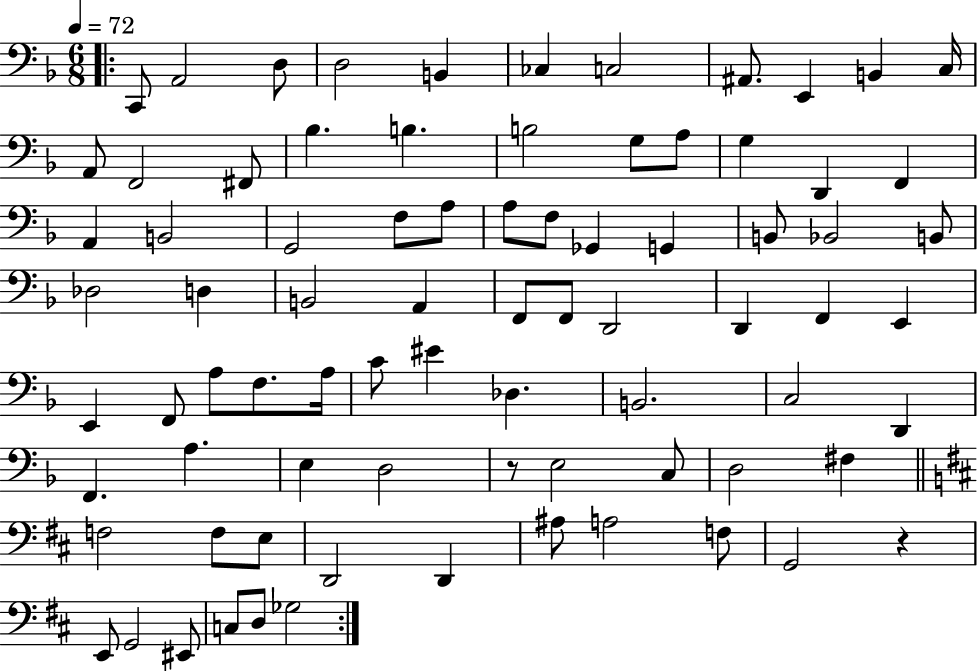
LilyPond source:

{
  \clef bass
  \numericTimeSignature
  \time 6/8
  \key f \major
  \tempo 4 = 72
  \repeat volta 2 { \bar ".|:" c,8 a,2 d8 | d2 b,4 | ces4 c2 | ais,8. e,4 b,4 c16 | \break a,8 f,2 fis,8 | bes4. b4. | b2 g8 a8 | g4 d,4 f,4 | \break a,4 b,2 | g,2 f8 a8 | a8 f8 ges,4 g,4 | b,8 bes,2 b,8 | \break des2 d4 | b,2 a,4 | f,8 f,8 d,2 | d,4 f,4 e,4 | \break e,4 f,8 a8 f8. a16 | c'8 eis'4 des4. | b,2. | c2 d,4 | \break f,4. a4. | e4 d2 | r8 e2 c8 | d2 fis4 | \break \bar "||" \break \key d \major f2 f8 e8 | d,2 d,4 | ais8 a2 f8 | g,2 r4 | \break e,8 g,2 eis,8 | c8 d8 ges2 | }
}